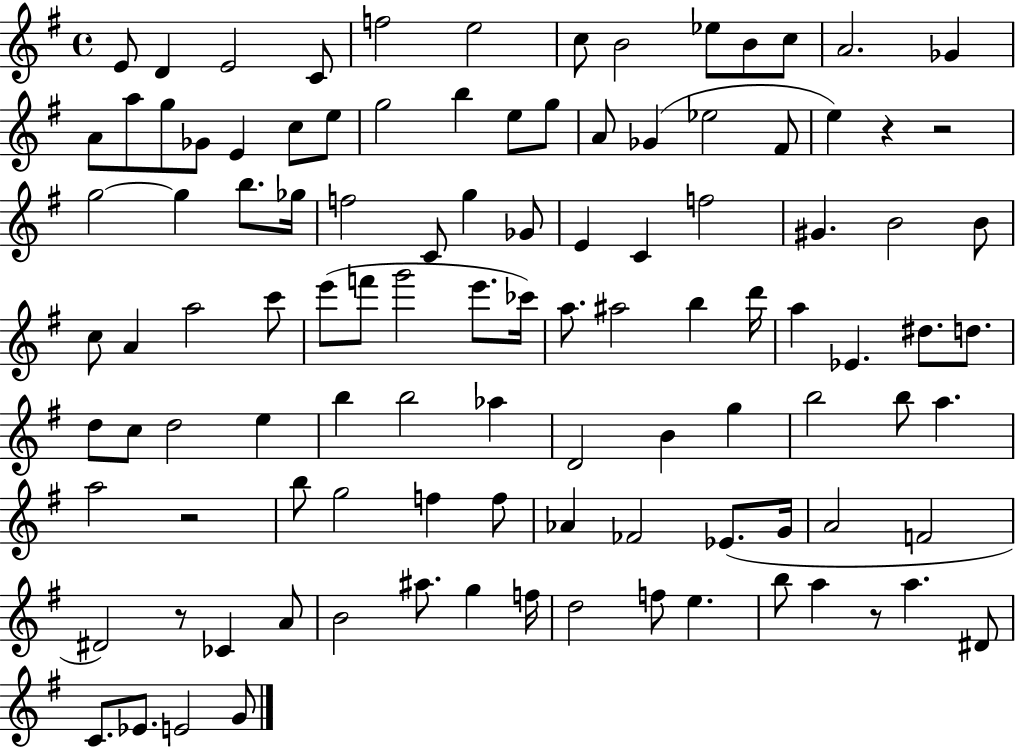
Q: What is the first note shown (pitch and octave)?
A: E4